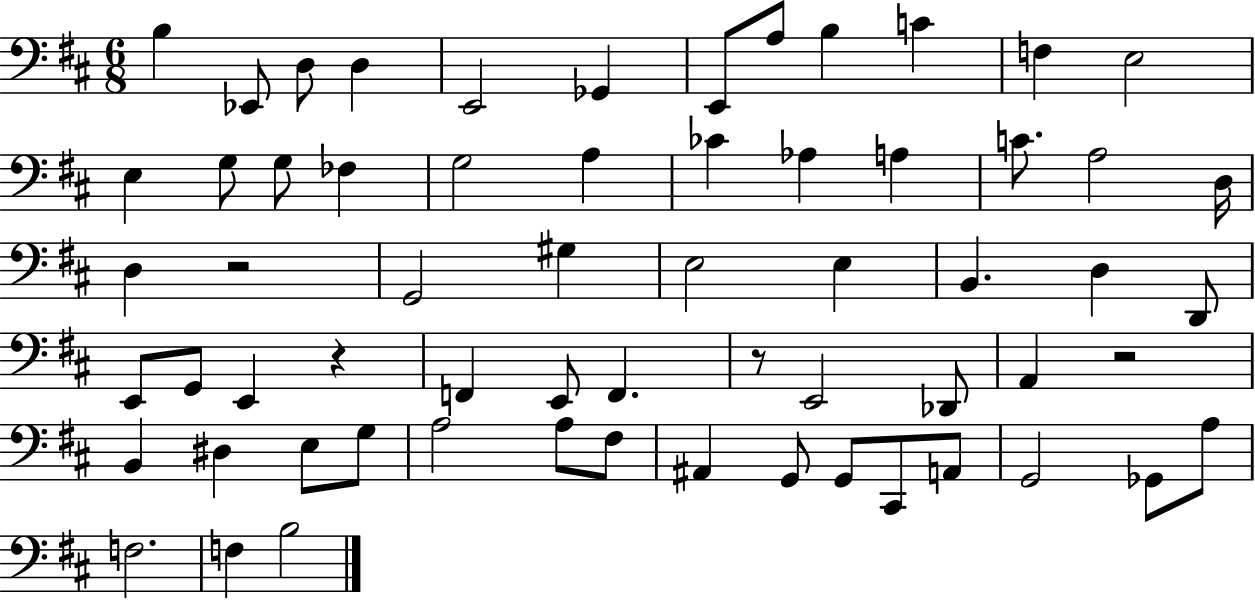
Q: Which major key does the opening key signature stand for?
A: D major